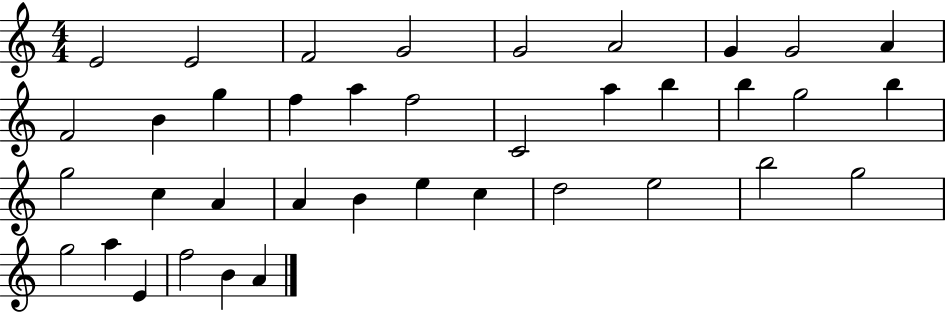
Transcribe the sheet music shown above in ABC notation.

X:1
T:
M:4/4
L:1/8
K:C
E4 E4 | F4 G4 | G4 A4 | G2 G4 A2 |
F4 B2 g2 | f2 a2 f4 | C4 a2 b2 | b2 g4 b2 |
g4 c2 A2 | A2 B2 e2 c2 | d4 e4 | b4 g4 |
g4 a2 E2 | f4 B2 A2 |]